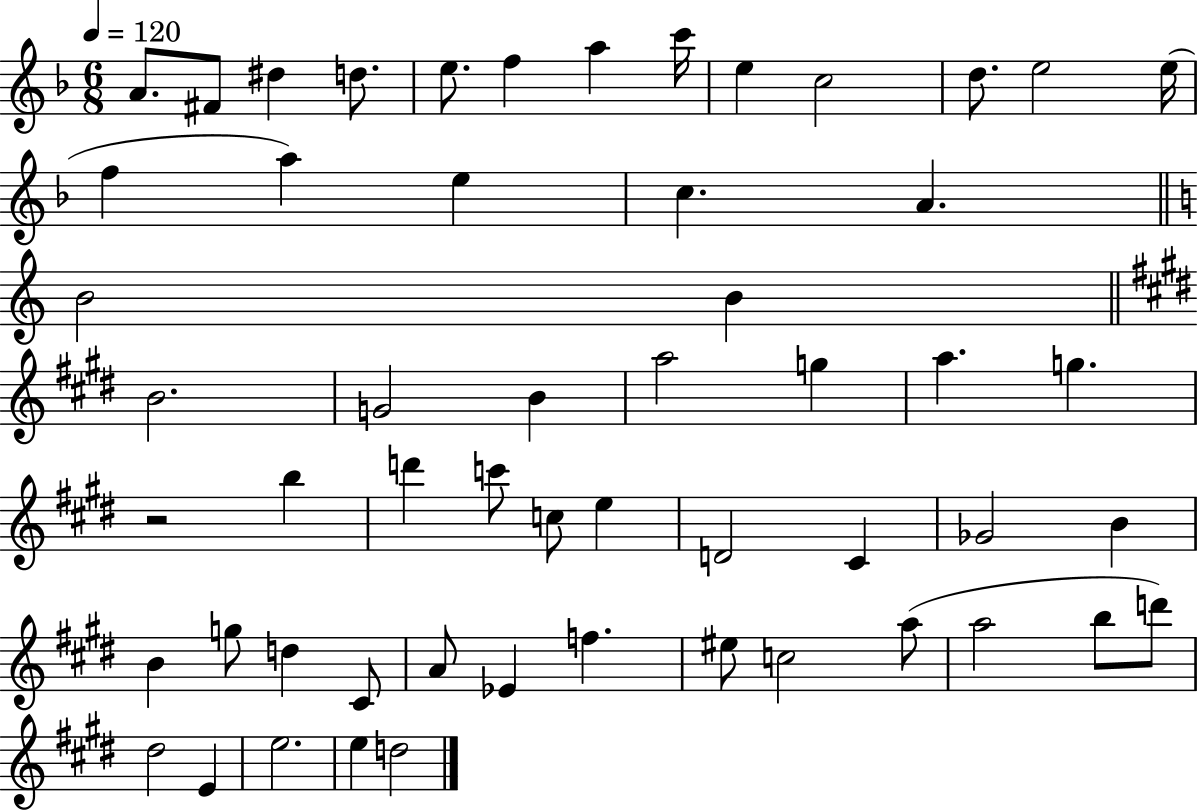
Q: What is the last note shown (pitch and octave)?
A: D5